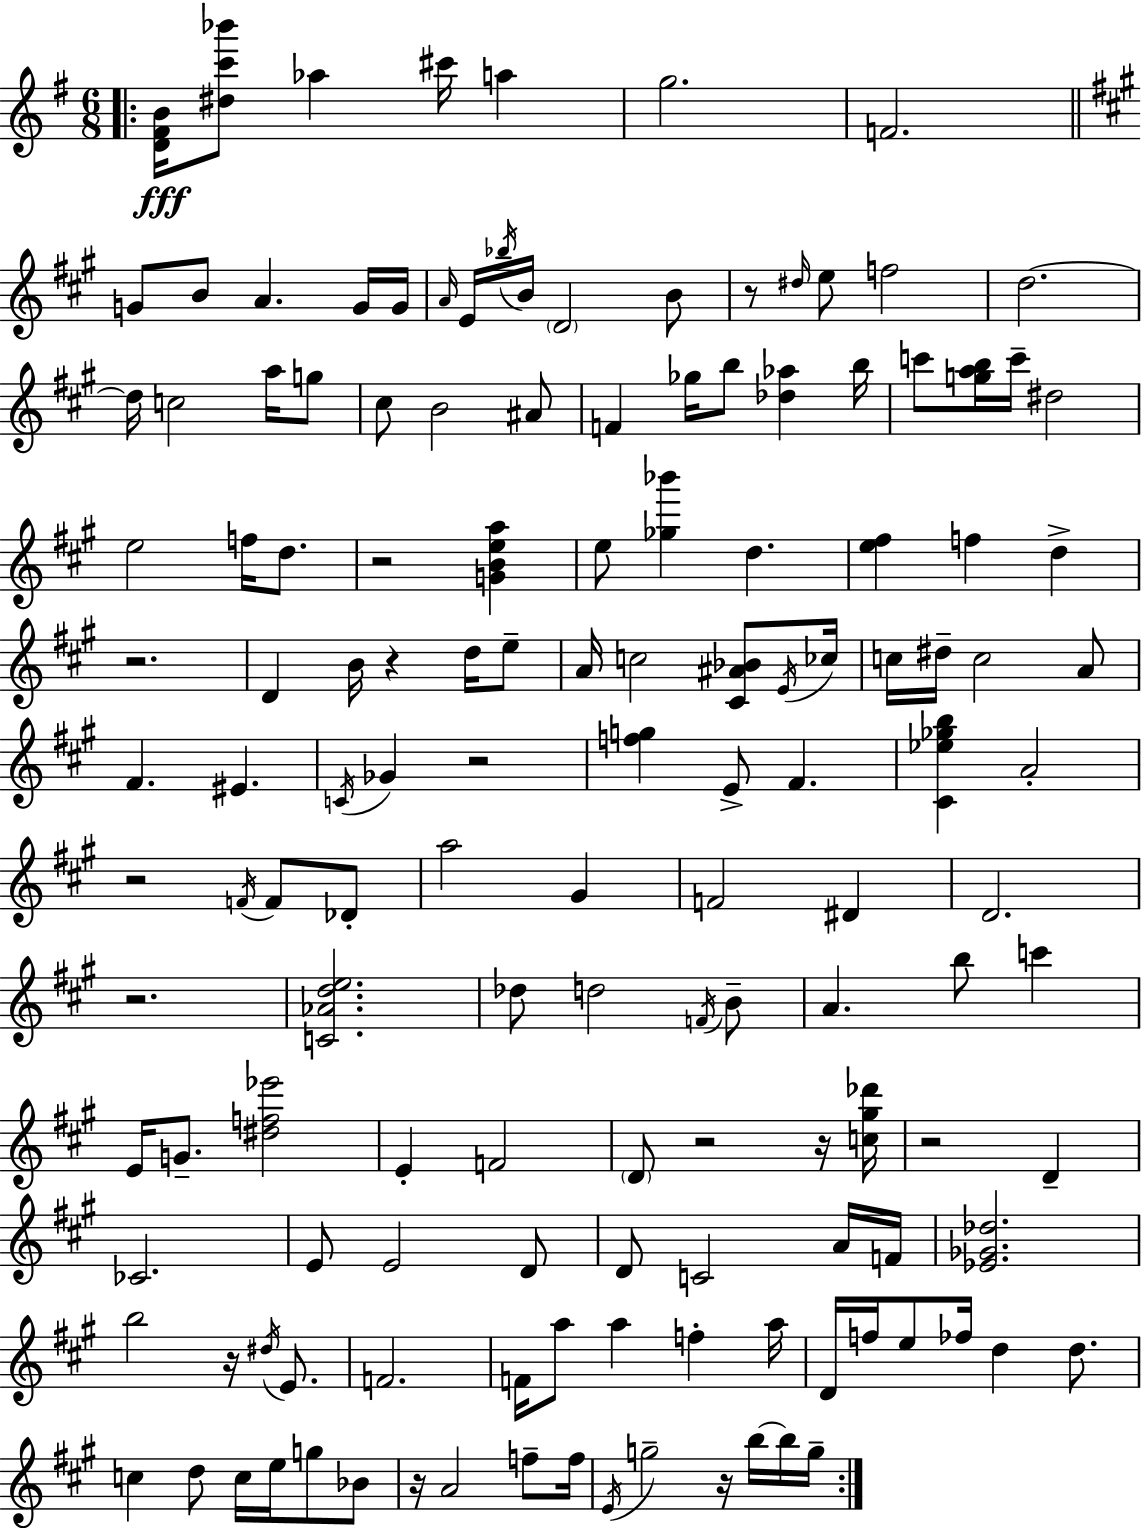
X:1
T:
M:6/8
L:1/8
K:Em
|: !fff![DFB]/2 [^dc'_b'] _a2 ^c'/2 =a2 | g6 | =F6 ||
K:A
=G B A3 =G/2 =G/2 | {A/2} E/2 {/_b/2} =B/2 D4 =B | z {^d/2} e =f4 | d6- |
d/2 =c4 a/2 =g | c B4 ^A | =F2 _g/2 b [_d_a]2 b/2 | =c' [=gab]/2 !tenuto!=c'/2 ^d4 |
e4 =f/2 d3/2 | z4 [=GBea]2 | e [_g_b']2 d3 | [ef]2 =f2 !accent!d2 |
z6 | D2 B/2 z2 d/2 !tenuto!e | A/2 =c4 [^C^A_B] {/E/2} _c/2 | =c/2 !tenuto!^d/2 =c4 A |
F3 ^E3 | {/=C/2} _G2 z4 | [=f=g]2 !accent!E ^F3 | [C_e_gb]2 .A4 |
z4 {/=F/2} =F ._D | a4 G2 | =F4 ^D2 | D6 |
z6 | [=C_Ade]6 | _d =d4 {/=F/2} !tenuto!B | A3 b =c'2 |
E/2 !tenuto!=G3/2 [^d=f_e']4 | .E2 =F4 | D z4 z/2 [=cg_d']/2 | z4 !tenuto!D2 |
_C6 | E E4 D | D =C4 A/2 =F/2 | [_E_G_d]6 |
b4 z/2 {/^d/2} E3/2 | =F6 | =F/2 a a2 .=f2 a/2 | D/2 =f/2 e _f/2 d2 d3/2 |
=c2 d =c/2 e/2 =g _B | z/2 A4 !tenuto!=f =f/2 | {/E/2} !tenuto!=g4 z/2 b/2- b/2 !tenuto!=g/2 :|